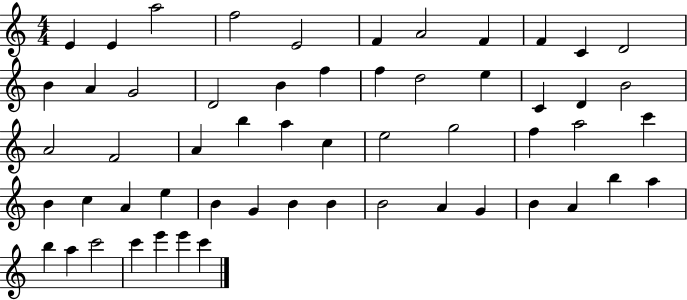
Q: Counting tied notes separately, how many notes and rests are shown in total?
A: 56